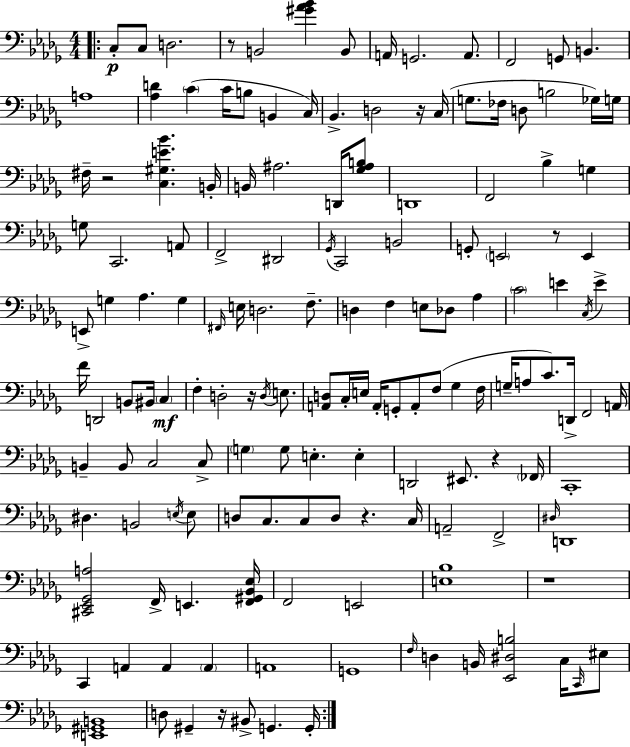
C3/e C3/e D3/h. R/e B2/h [G#4,Ab4,Bb4]/q B2/e A2/s G2/h. A2/e. F2/h G2/e B2/q. A3/w [Ab3,D4]/q C4/q C4/s B3/e B2/q C3/s Bb2/q. D3/h R/s C3/s G3/e. Fb3/s D3/e B3/h Gb3/s G3/s F#3/s R/h [C3,G#3,E4,Bb4]/q. B2/s B2/s A#3/h. D2/s [Gb3,A#3,B3]/e D2/w F2/h Bb3/q G3/q G3/e C2/h. A2/e F2/h D#2/h {Gb2/s} C2/h B2/h G2/e E2/h R/e E2/q E2/e G3/q Ab3/q. G3/q {F#2/s} E3/s D3/h. F3/e. D3/q F3/q E3/e Db3/e Ab3/q C4/h E4/q {C3/s} E4/q F4/s D2/h B2/e B#2/s C3/q F3/q D3/h R/s {D3/s} E3/e. [A2,D3]/e C3/s E3/s A2/s G2/e A2/e F3/e Gb3/q F3/s G3/s A3/e C4/e. D2/s F2/h A2/s B2/q B2/e C3/h C3/e G3/q G3/e E3/q. E3/q D2/h E#2/e. R/q Fb2/s C2/w D#3/q. B2/h {E3/s} E3/e D3/e C3/e. C3/e D3/e R/q. C3/s A2/h F2/h {D#3/s} D2/w [C#2,Eb2,Gb2,A3]/h F2/s E2/q. [F2,G#2,Bb2,Eb3]/s F2/h E2/h [E3,Bb3]/w R/w C2/q A2/q A2/q A2/q A2/w G2/w {F3/s} D3/q B2/s [Eb2,D#3,B3]/h C3/s {C2/s} E#3/e [E2,G#2,B2]/w D3/e G#2/q R/s B#2/e G2/q. G2/s